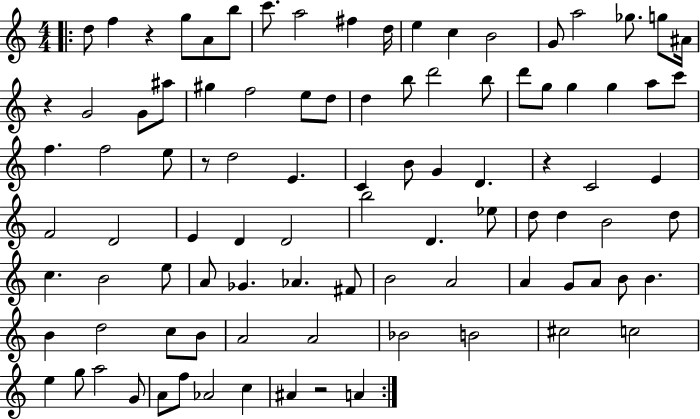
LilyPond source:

{
  \clef treble
  \numericTimeSignature
  \time 4/4
  \key c \major
  \repeat volta 2 { \bar ".|:" d''8 f''4 r4 g''8 a'8 b''8 | c'''8. a''2 fis''4 d''16 | e''4 c''4 b'2 | g'8 a''2 ges''8. g''8 ais'16 | \break r4 g'2 g'8 ais''8 | gis''4 f''2 e''8 d''8 | d''4 b''8 d'''2 b''8 | d'''8 g''8 g''4 g''4 a''8 c'''8 | \break f''4. f''2 e''8 | r8 d''2 e'4. | c'4 b'8 g'4 d'4. | r4 c'2 e'4 | \break f'2 d'2 | e'4 d'4 d'2 | b''2 d'4. ees''8 | d''8 d''4 b'2 d''8 | \break c''4. b'2 e''8 | a'8 ges'4. aes'4. fis'8 | b'2 a'2 | a'4 g'8 a'8 b'8 b'4. | \break b'4 d''2 c''8 b'8 | a'2 a'2 | bes'2 b'2 | cis''2 c''2 | \break e''4 g''8 a''2 g'8 | a'8 f''8 aes'2 c''4 | ais'4 r2 a'4 | }
}